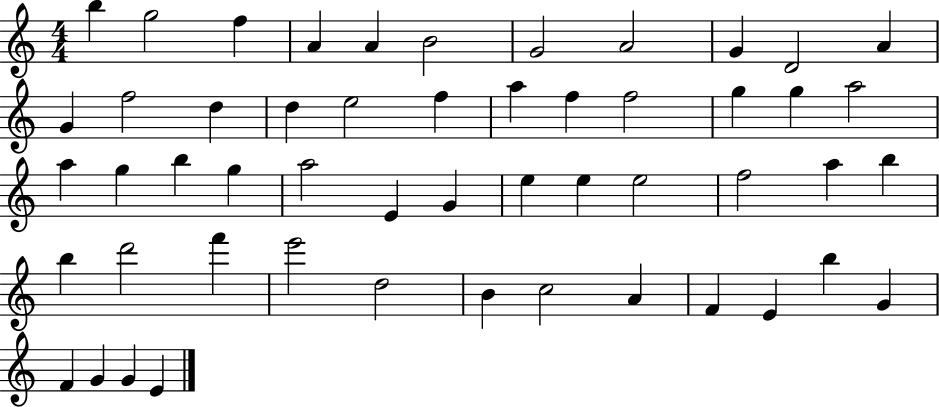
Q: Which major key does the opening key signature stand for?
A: C major